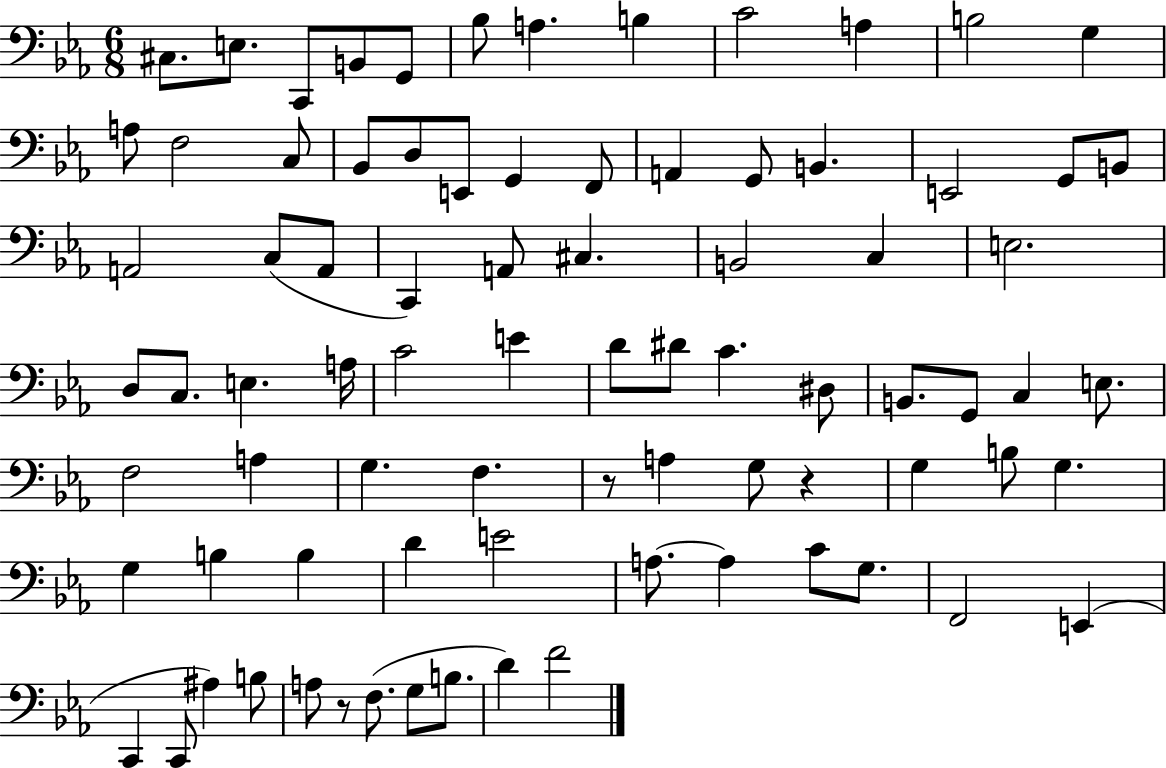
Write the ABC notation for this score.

X:1
T:
M:6/8
L:1/8
K:Eb clef=bass
^C,3/2 =E,3/2 =C,, =B,, G,, | B, =A,3 =B,2 | C4 =A,2 | =B,4 G,2 |
=A, F,4 C, | B,, D, =E,, G,,2 F,, | =A,,2 G,, =B,,3 | =E,,4 G,, =B,, |
=A,,4 (C, =A,, | C,,2) =A,, ^C,3 | =B,,4 C,2 | =E,6 |
D, C,3/2 =E,3 =A,/2 | C4 =E2 | D ^D C3 ^D, | =B,,3/2 G,, C,2 =E,3/2 |
F,4 =A,2 | G,3 F,3 | z =A,2 G, z2 | G,2 =B, G,3 |
G,2 =B,2 =B,2 | D2 =E4 | =A,3/2- =A,2 C G,3/2 | F,,4 (=E,,2 |
C,,2 C,, ^A,2) =B, | =A, z (F,3/2 G, =B,3/2 | D2) F4 |]